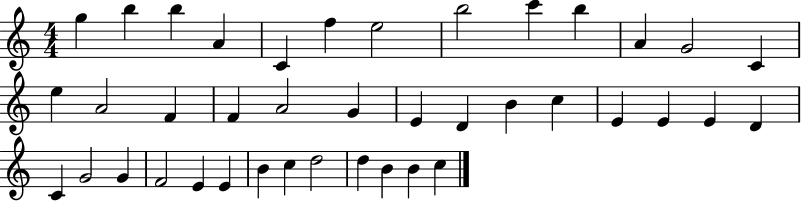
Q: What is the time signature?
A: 4/4